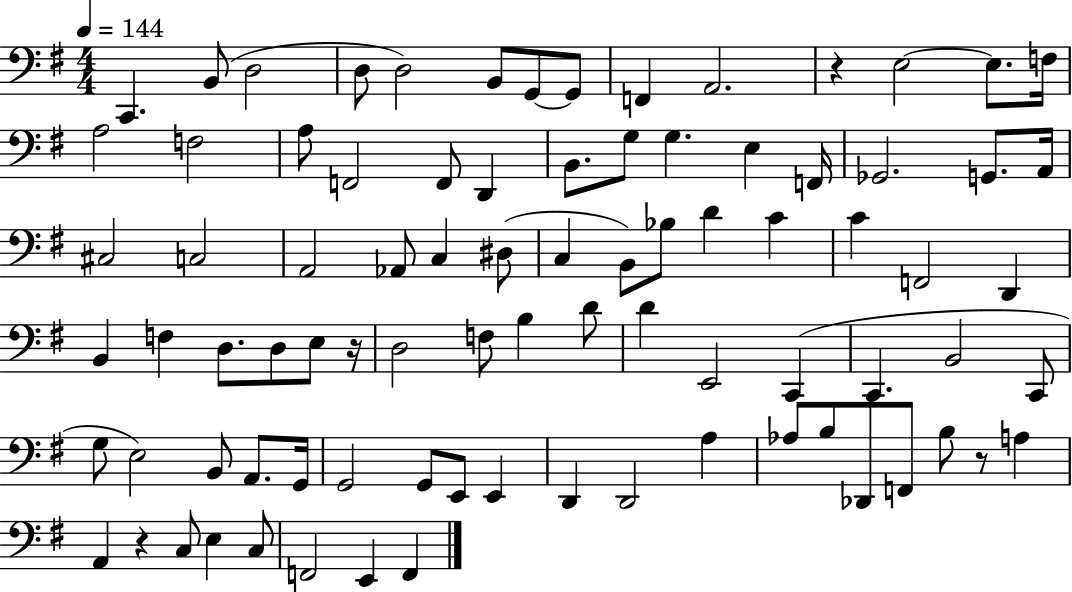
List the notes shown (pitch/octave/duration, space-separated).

C2/q. B2/e D3/h D3/e D3/h B2/e G2/e G2/e F2/q A2/h. R/q E3/h E3/e. F3/s A3/h F3/h A3/e F2/h F2/e D2/q B2/e. G3/e G3/q. E3/q F2/s Gb2/h. G2/e. A2/s C#3/h C3/h A2/h Ab2/e C3/q D#3/e C3/q B2/e Bb3/e D4/q C4/q C4/q F2/h D2/q B2/q F3/q D3/e. D3/e E3/e R/s D3/h F3/e B3/q D4/e D4/q E2/h C2/q C2/q. B2/h C2/e G3/e E3/h B2/e A2/e. G2/s G2/h G2/e E2/e E2/q D2/q D2/h A3/q Ab3/e B3/e Db2/e F2/e B3/e R/e A3/q A2/q R/q C3/e E3/q C3/e F2/h E2/q F2/q